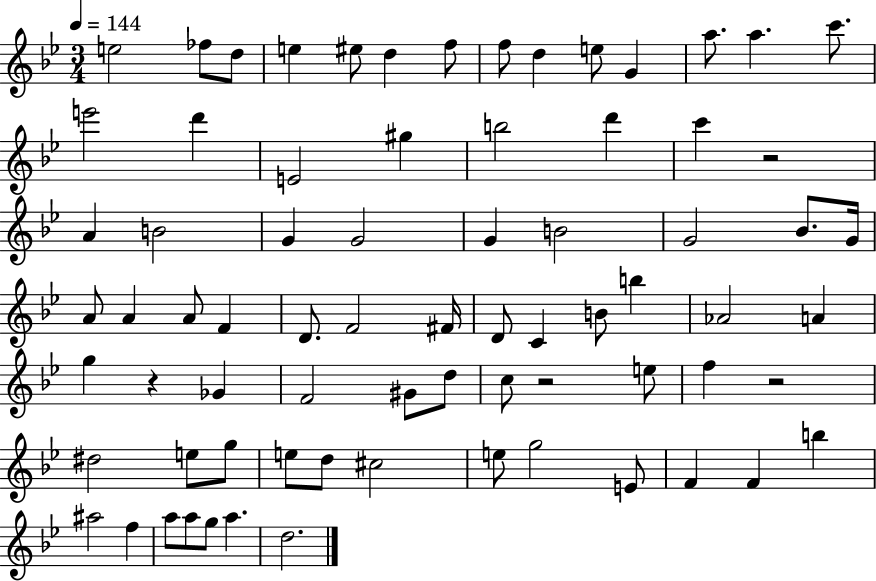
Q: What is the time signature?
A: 3/4